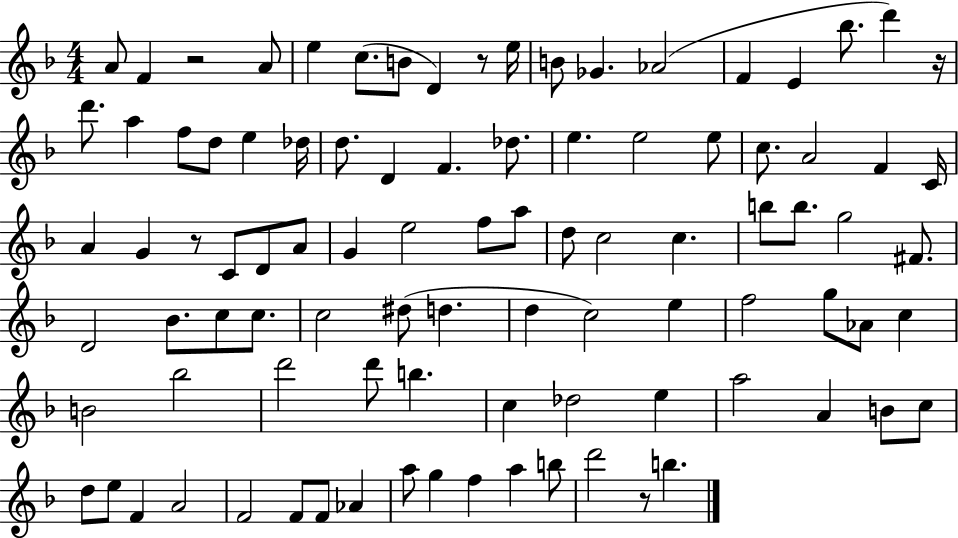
A4/e F4/q R/h A4/e E5/q C5/e. B4/e D4/q R/e E5/s B4/e Gb4/q. Ab4/h F4/q E4/q Bb5/e. D6/q R/s D6/e. A5/q F5/e D5/e E5/q Db5/s D5/e. D4/q F4/q. Db5/e. E5/q. E5/h E5/e C5/e. A4/h F4/q C4/s A4/q G4/q R/e C4/e D4/e A4/e G4/q E5/h F5/e A5/e D5/e C5/h C5/q. B5/e B5/e. G5/h F#4/e. D4/h Bb4/e. C5/e C5/e. C5/h D#5/e D5/q. D5/q C5/h E5/q F5/h G5/e Ab4/e C5/q B4/h Bb5/h D6/h D6/e B5/q. C5/q Db5/h E5/q A5/h A4/q B4/e C5/e D5/e E5/e F4/q A4/h F4/h F4/e F4/e Ab4/q A5/e G5/q F5/q A5/q B5/e D6/h R/e B5/q.